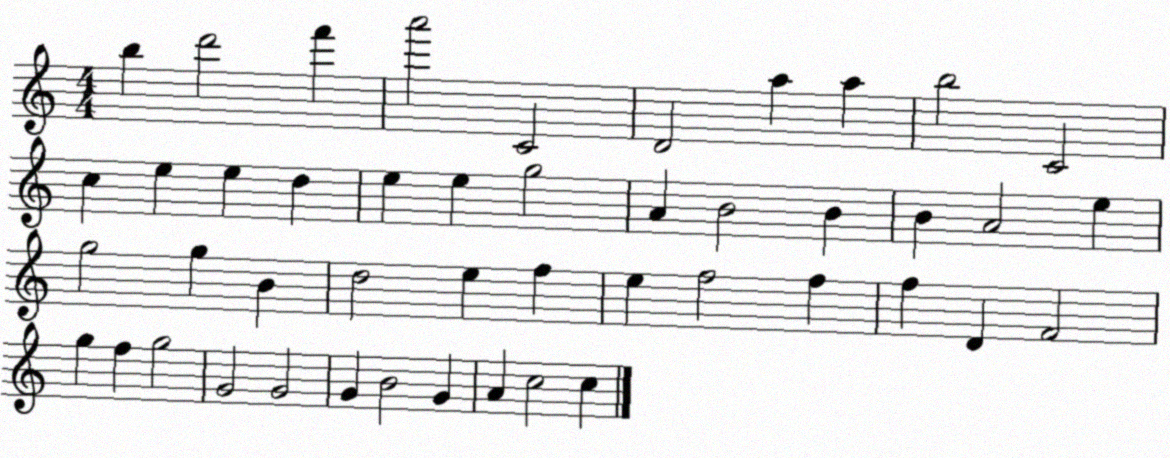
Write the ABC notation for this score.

X:1
T:
M:4/4
L:1/8
K:C
b2 d'4 f'2 | a'4 C4 | D4 a2 a2 | b4 C4 |
c2 e2 e2 d2 | e2 e2 g4 | A2 B4 B2 | B2 A4 e2 |
g4 g2 B2 | d4 e2 f2 | e2 f4 f2 | f2 D2 F4 |
g2 f2 g4 | G4 G4 | G2 B4 G2 | A2 c4 c2 |]